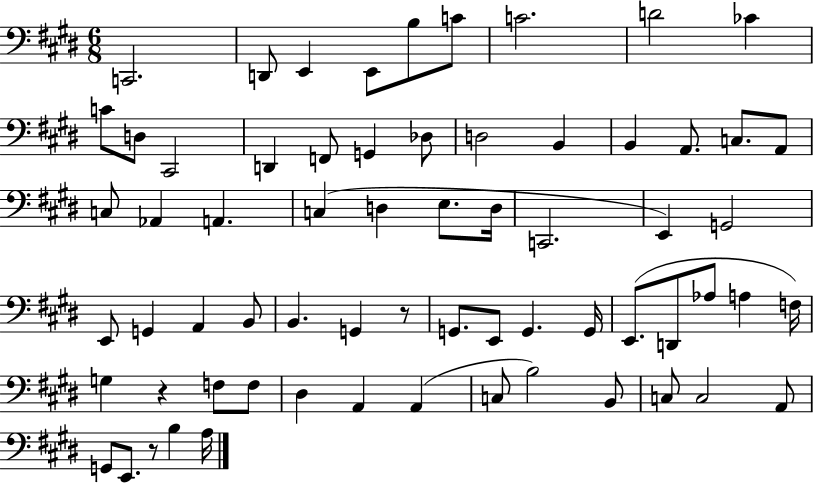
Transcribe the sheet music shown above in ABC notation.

X:1
T:
M:6/8
L:1/8
K:E clef=bass
=C,,6 | =D,, E,,2 E,, B, =C | =C6 | =D4 _C2 |
=C =D, ^C,,4 | =D,,2 =F,, =G,,2 _D, | =D,4 B,,2 | B,,2 A,,3/2 =C,3/2 A,, |
=C, _A,,2 =A,,3 | (=C,2 =D,2 E,3/2 =D,/2 | =C,,6 | E,,2) =G,,4 |
E,, =G,,2 A,,2 B,, | B,,3 =G,,2 z | =G,,3/2 E,, =G,,3 =G,,/2 | (E,,3/2 =D,, _A, =A,2 =F,/2) |
=G,2 z2 =F, =F, | D,2 A,,2 (A,,2 | =C, B,4) B,, | =C, =C,4 A,, |
=G,, E,,3/2 z B,2 A,/2 |]